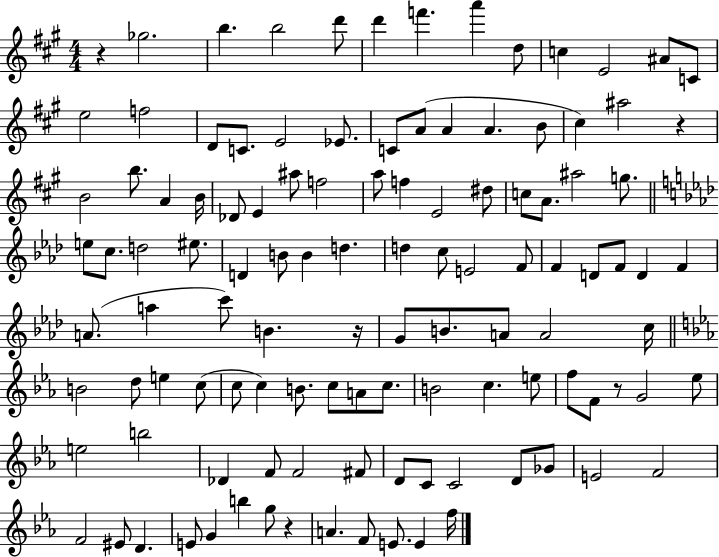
{
  \clef treble
  \numericTimeSignature
  \time 4/4
  \key a \major
  r4 ges''2. | b''4. b''2 d'''8 | d'''4 f'''4. a'''4 d''8 | c''4 e'2 ais'8 c'8 | \break e''2 f''2 | d'8 c'8. e'2 ees'8. | c'8 a'8( a'4 a'4. b'8 | cis''4) ais''2 r4 | \break b'2 b''8. a'4 b'16 | des'8 e'4 ais''8 f''2 | a''8 f''4 e'2 dis''8 | c''8 a'8. ais''2 g''8. | \break \bar "||" \break \key f \minor e''8 c''8. d''2 eis''8. | d'4 b'8 b'4 d''4. | d''4 c''8 e'2 f'8 | f'4 d'8 f'8 d'4 f'4 | \break a'8.( a''4 c'''8) b'4. r16 | g'8 b'8. a'8 a'2 c''16 | \bar "||" \break \key ees \major b'2 d''8 e''4 c''8( | c''8 c''4) b'8. c''8 a'8 c''8. | b'2 c''4. e''8 | f''8 f'8 r8 g'2 ees''8 | \break e''2 b''2 | des'4 f'8 f'2 fis'8 | d'8 c'8 c'2 d'8 ges'8 | e'2 f'2 | \break f'2 eis'8 d'4. | e'8 g'4 b''4 g''8 r4 | a'4. f'8 e'8. e'4 f''16 | \bar "|."
}